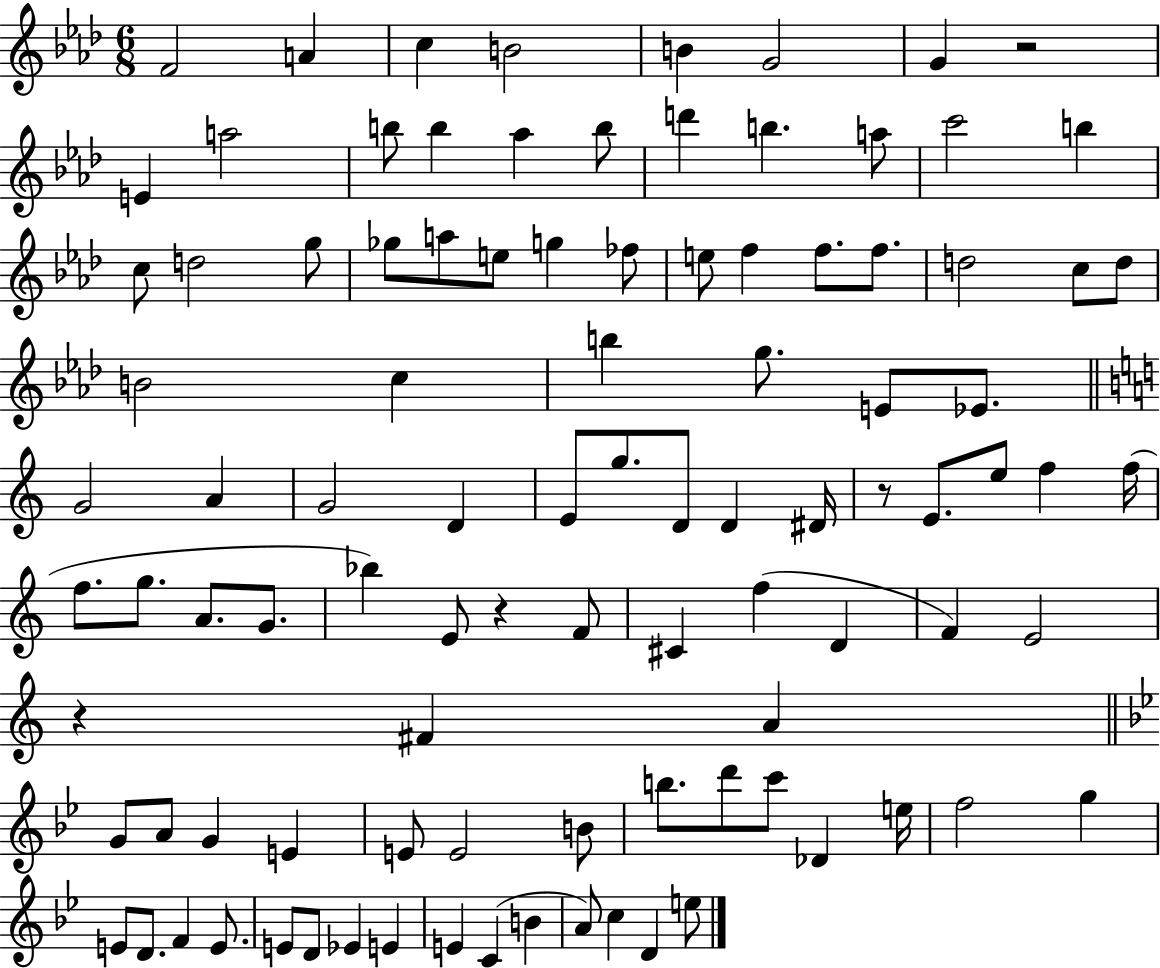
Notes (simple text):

F4/h A4/q C5/q B4/h B4/q G4/h G4/q R/h E4/q A5/h B5/e B5/q Ab5/q B5/e D6/q B5/q. A5/e C6/h B5/q C5/e D5/h G5/e Gb5/e A5/e E5/e G5/q Fb5/e E5/e F5/q F5/e. F5/e. D5/h C5/e D5/e B4/h C5/q B5/q G5/e. E4/e Eb4/e. G4/h A4/q G4/h D4/q E4/e G5/e. D4/e D4/q D#4/s R/e E4/e. E5/e F5/q F5/s F5/e. G5/e. A4/e. G4/e. Bb5/q E4/e R/q F4/e C#4/q F5/q D4/q F4/q E4/h R/q F#4/q A4/q G4/e A4/e G4/q E4/q E4/e E4/h B4/e B5/e. D6/e C6/e Db4/q E5/s F5/h G5/q E4/e D4/e. F4/q E4/e. E4/e D4/e Eb4/q E4/q E4/q C4/q B4/q A4/e C5/q D4/q E5/e